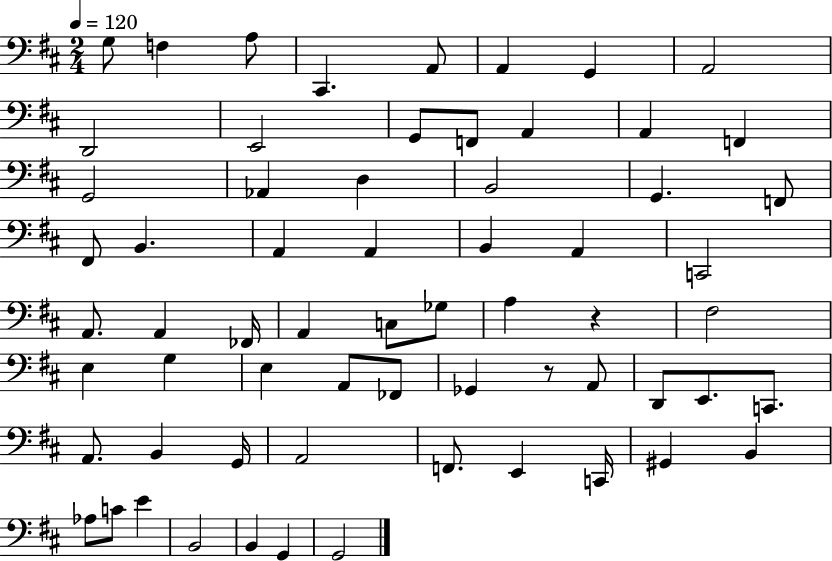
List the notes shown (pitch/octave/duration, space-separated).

G3/e F3/q A3/e C#2/q. A2/e A2/q G2/q A2/h D2/h E2/h G2/e F2/e A2/q A2/q F2/q G2/h Ab2/q D3/q B2/h G2/q. F2/e F#2/e B2/q. A2/q A2/q B2/q A2/q C2/h A2/e. A2/q Fb2/s A2/q C3/e Gb3/e A3/q R/q F#3/h E3/q G3/q E3/q A2/e Fb2/e Gb2/q R/e A2/e D2/e E2/e. C2/e. A2/e. B2/q G2/s A2/h F2/e. E2/q C2/s G#2/q B2/q Ab3/e C4/e E4/q B2/h B2/q G2/q G2/h